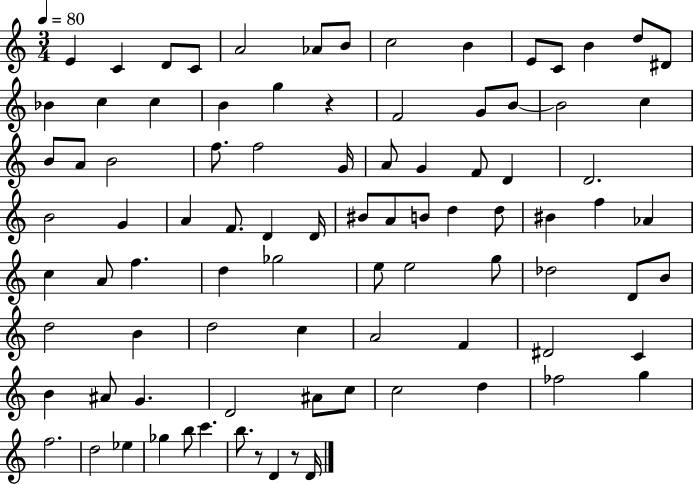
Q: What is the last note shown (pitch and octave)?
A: D4